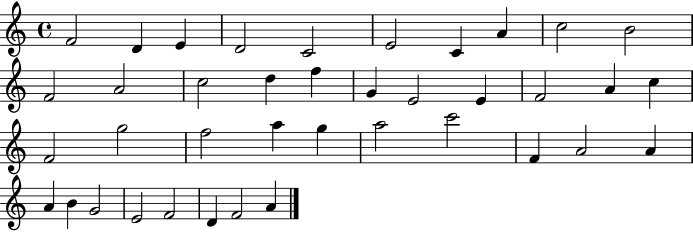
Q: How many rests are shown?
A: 0